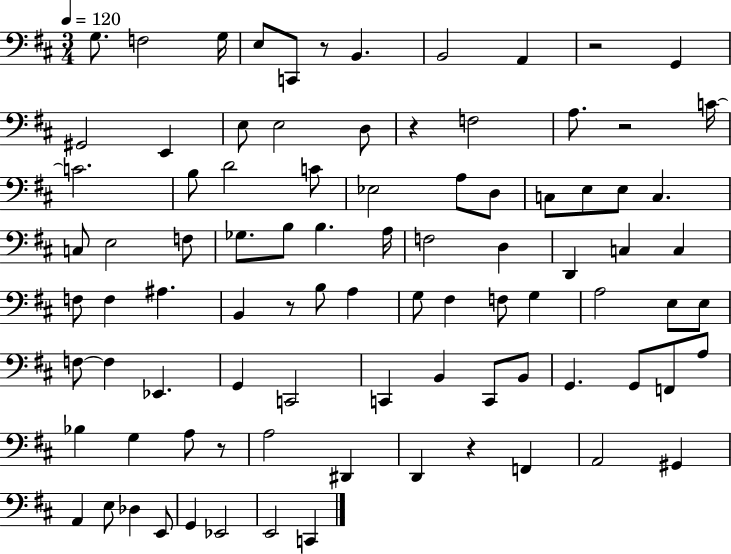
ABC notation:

X:1
T:
M:3/4
L:1/8
Q:1/4=120
K:D clef=bass
G,3/2 =F,4 G,/2 | E, =C,, z B,,3 | B,,4 A,,2 | z4 G,,2 |
^G,,4 E,,2 | E, E,4 D, | z2 =F,4 | A,3/2 z4 =C/2- |
=C6 | B, D4 =C | _E,4 A, D, | =C, E, E, =C,3 |
=C, E,4 =F, | _G,3/2 B, B,3 A,/2 | =F,4 D,2 | D,,2 =C,2 =C,2 |
=F, =F,2 ^A,3 | B,,2 z B, A,2 | G, F,2 =F, G,2 | A,4 E, E, |
=F,- =F,2 _E,,3 | G,,2 =C,,4 | =C,,2 B,,2 =C,, B,, | G,,3 G,, =F,, A, |
_B,2 G,2 A, z | A,4 ^D,,2 | D,,2 z2 =F,,2 | A,,4 ^G,,2 |
A,,2 E, _D,2 E,, | G,,2 _E,,4 | E,,4 =C,,2 |]